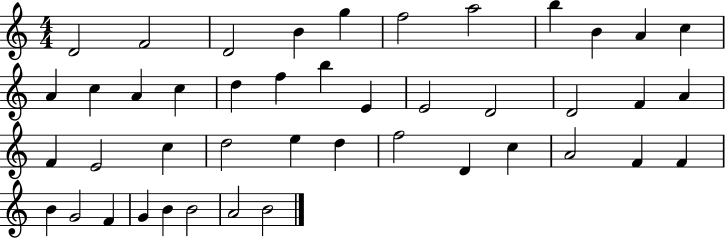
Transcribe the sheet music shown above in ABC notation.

X:1
T:
M:4/4
L:1/8
K:C
D4 F4 | D4 B2 g2 | f4 a4 | b2 B2 A2 c2 |
A2 c2 A2 c2 | d2 f2 b2 E2 | E4 D4 | D4 F2 A2 |
F2 E4 c2 | d4 e2 d2 | f4 D2 c2 | A4 F2 F2 |
B2 G4 F2 | G2 B2 B4 | A4 B4 |]